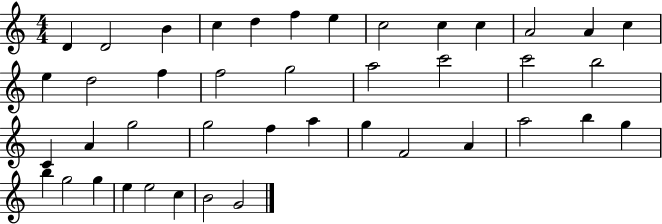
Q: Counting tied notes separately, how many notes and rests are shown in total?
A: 42